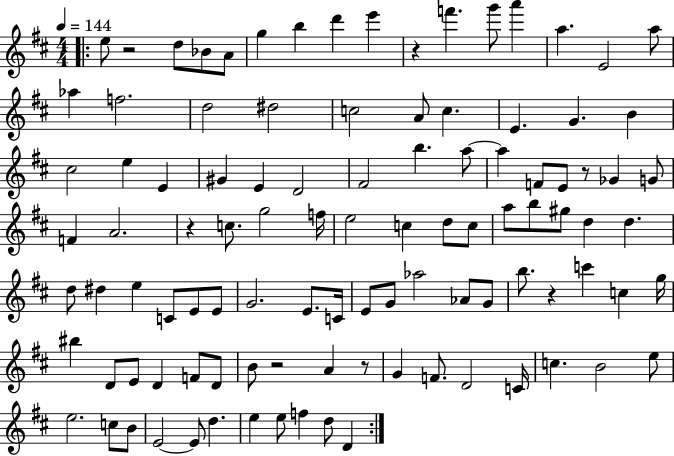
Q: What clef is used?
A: treble